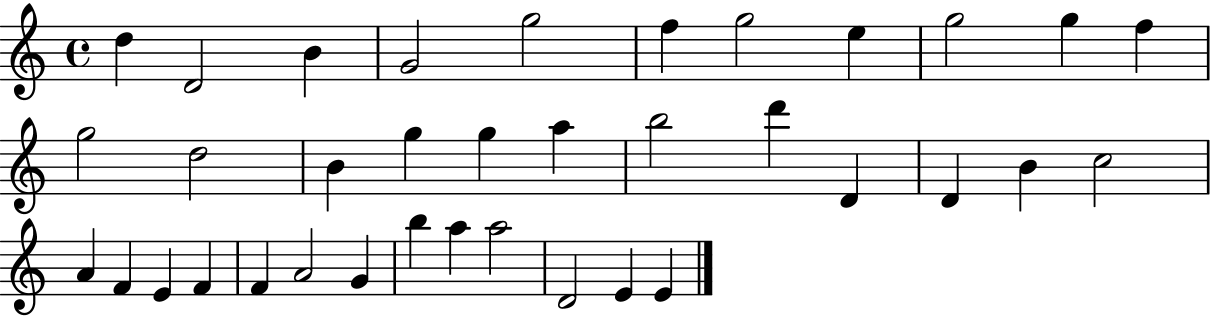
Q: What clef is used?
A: treble